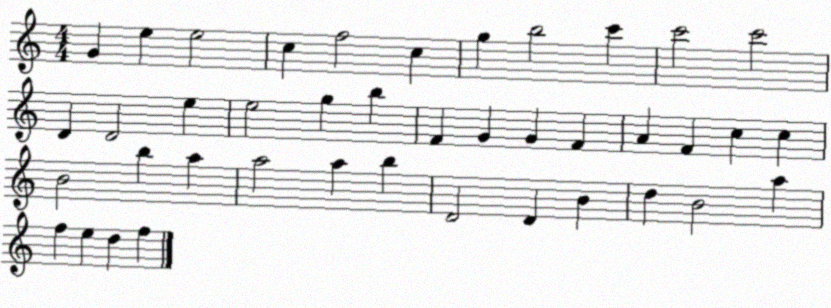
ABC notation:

X:1
T:
M:4/4
L:1/8
K:C
G2 e2 e4 | c2 f4 c2 | g2 b4 c'2 | c'4 c'4 |
D2 D4 e2 | e4 g2 b2 | F2 G2 G2 F2 | A2 F2 c2 c2 |
B4 b2 a2 | a4 a2 b2 | D4 D2 B2 | d2 B4 a2 |
f2 e2 d2 f2 |]